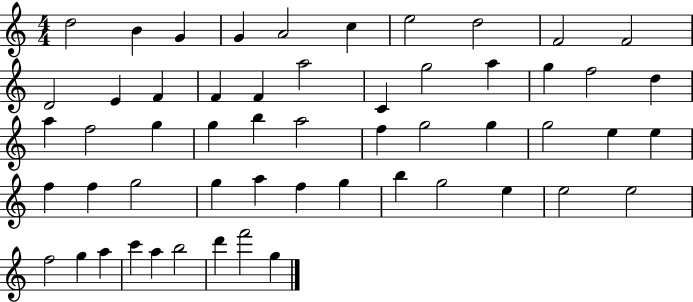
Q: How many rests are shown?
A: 0